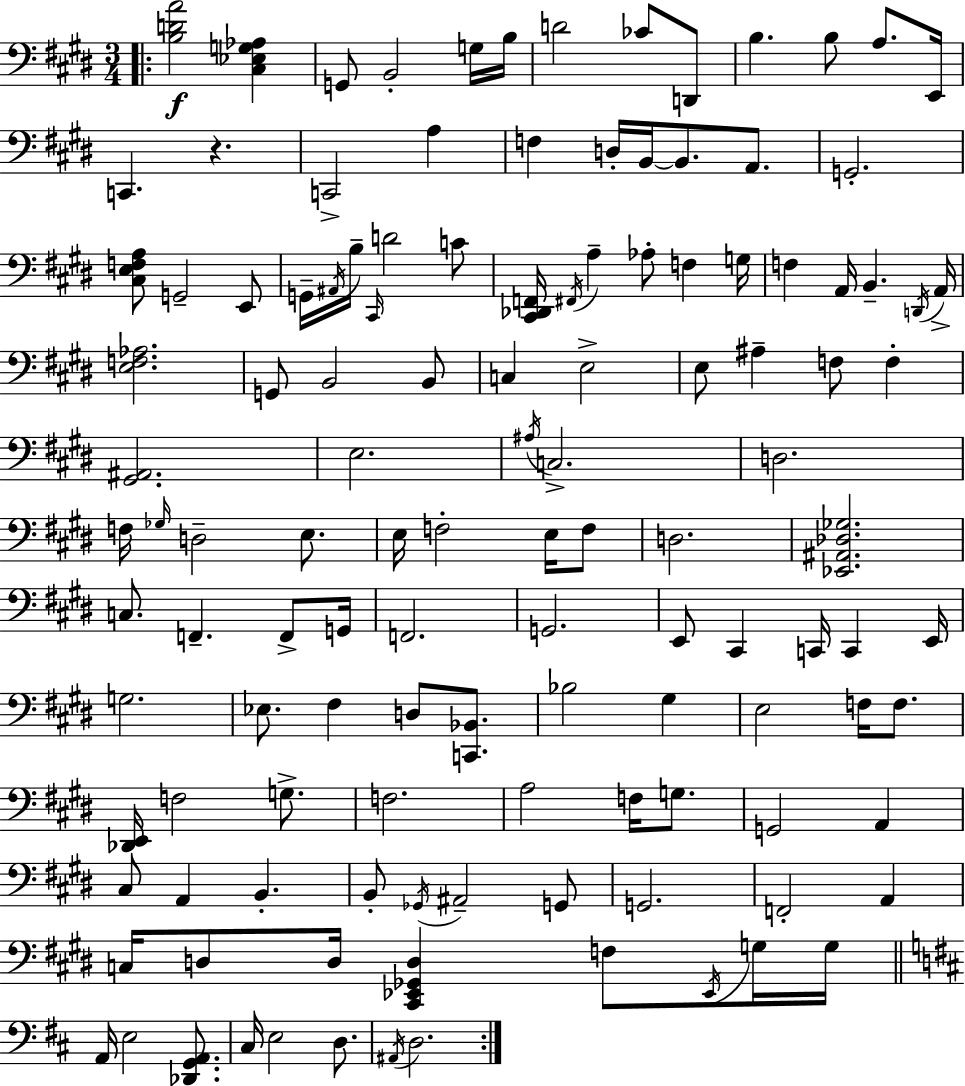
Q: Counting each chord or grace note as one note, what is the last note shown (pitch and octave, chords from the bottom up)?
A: D3